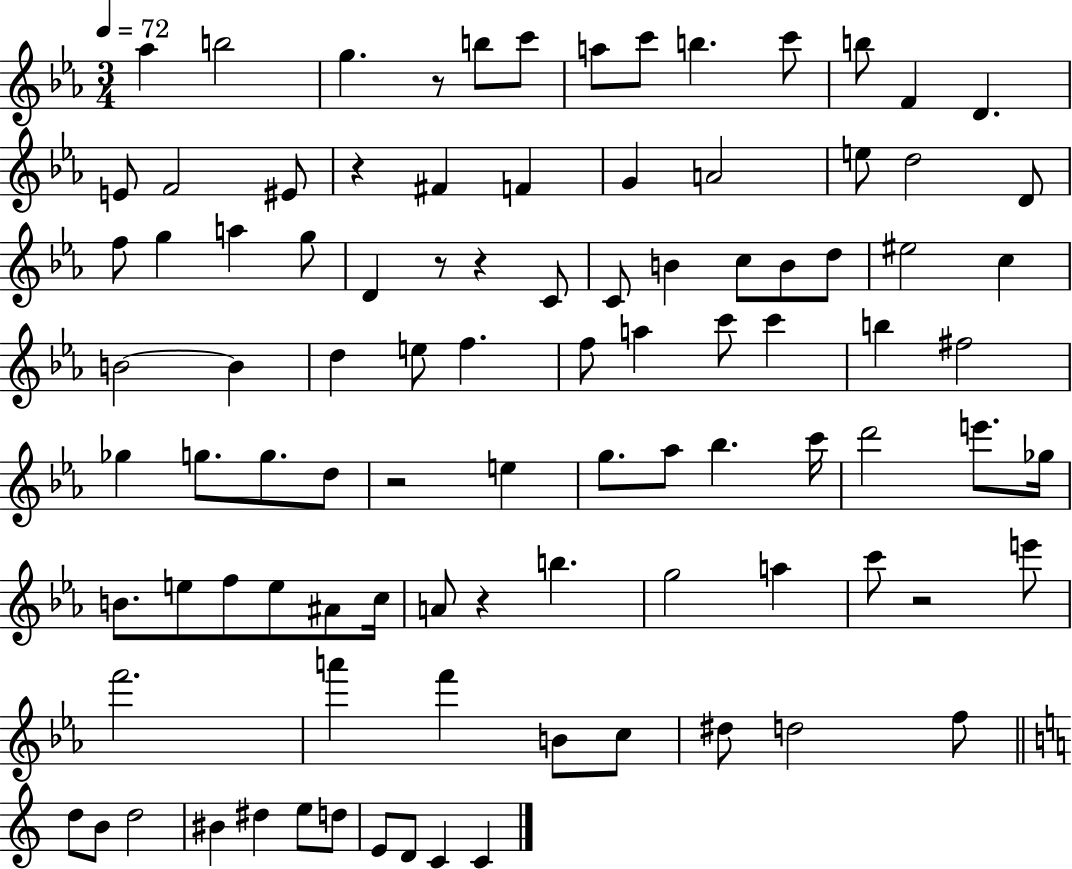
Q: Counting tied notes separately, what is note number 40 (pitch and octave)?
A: F5